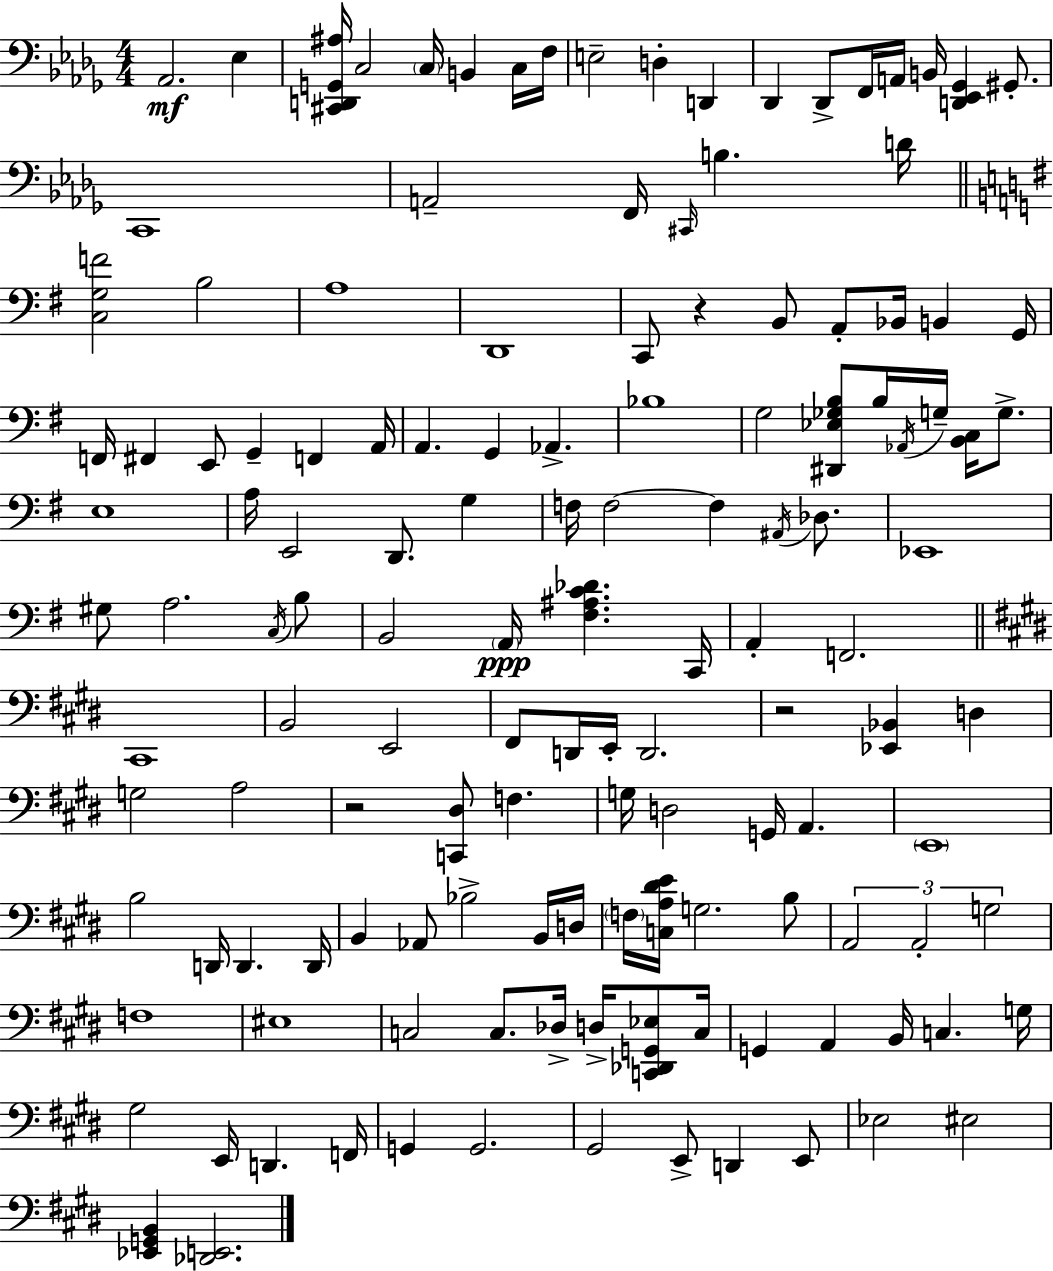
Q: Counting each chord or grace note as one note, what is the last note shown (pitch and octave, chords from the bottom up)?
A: [Db2,E2]